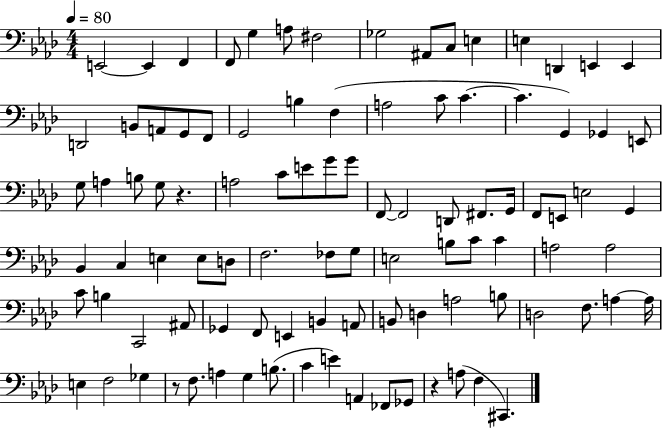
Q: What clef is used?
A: bass